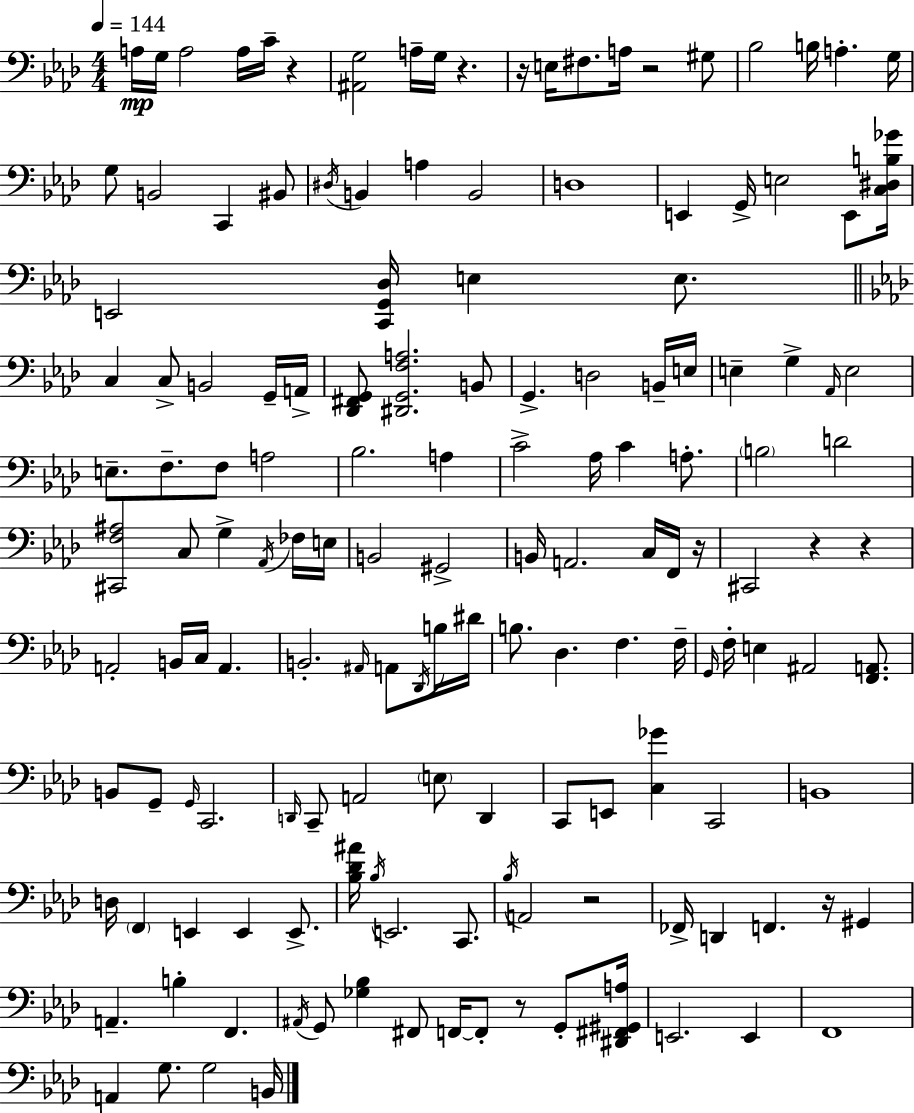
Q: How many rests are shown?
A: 10